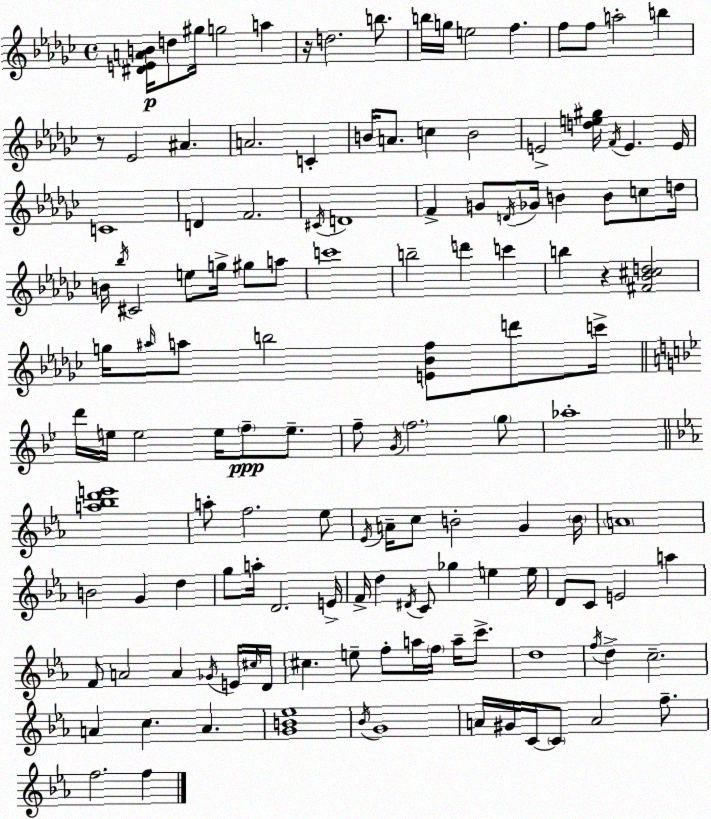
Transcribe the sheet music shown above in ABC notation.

X:1
T:
M:C
L:1/8
K:Ebm
!p![^D=E=A=B]/2 =d ^g/2 =g4 =a2 | z/2 =d6 =b3/2 | =b/2 =g/2 =e4 f3 | f f .=a4 =b2 |
z E4 ^A3 | =A6 .=C2 | =B/2 =A3/2 =c2 =B4 | !accent!=E4 [=d=e^g]/2 {/F/2} =E3 =E/2 |
=C8 | =D2 F6 | {/^C/2} =D8 | !accent!F2 =G {/=D/2} _G/2 =B2 =B =c =d/2 |
=B/2 {/_b/2} ^C4 =e !accent!=g/2 ^g =a | =c'8 | !tenuto!=b4 =d'2 =c'2 | =b2 z2 [^F_B^c=d]4 |
=g/2 {^a/2} =a =b4 [=E_Bf] =d' !accent!=c'/2 ||
K:Bb
d'/2 =e/2 =e4 =e/2 !ppp!!tenuto!f !tenuto!=e3/2 | !tenuto!f {/G/2} f6 g | ._a8 ||
K:Cm
[=abd'=e']8 | .=a f6 e | {/E/2} !tenuto!=A/2 c .=B4 G2 =B/2 | =A8 |
=B4 G2 d2 | g .=a/2 D6 !accent!=E/2 | !accent!F/2 d2 {/^D/2} C _g2 =e2 =e/2 | D C =E4 =a2 |
F =A4 =A2 {/_G/2} =E/2 {^c/2} D/2 | ^c3 !tenuto!=e .f =a/2 f/2 !tenuto!=a/2 !accent!=c'3/2 | d8 | {/f/2} !accent!d2 !tenuto!c6 |
=A2 c3 =A3 | [G=Be]8 | {/B/2} G8 | =A/2 ^G/2 C/2- C =A4 !tenuto!f3/2 |
f6 f2 |]